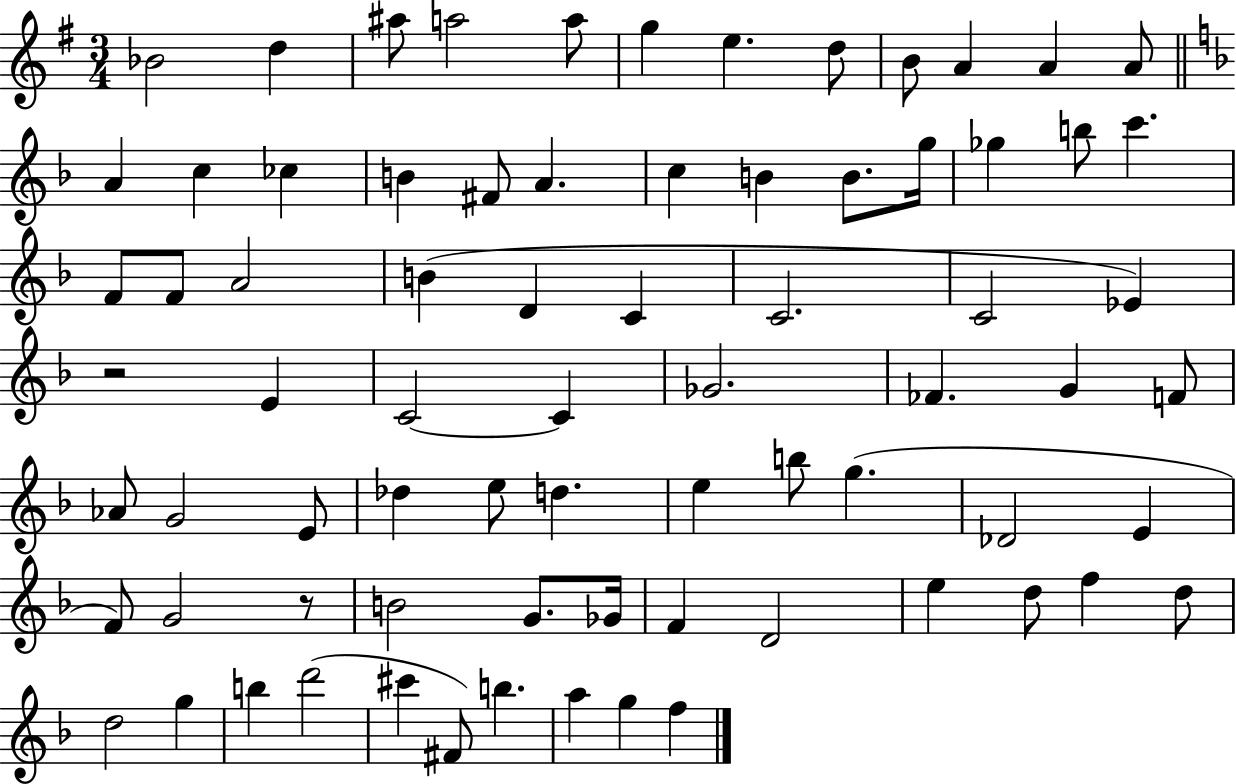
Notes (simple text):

Bb4/h D5/q A#5/e A5/h A5/e G5/q E5/q. D5/e B4/e A4/q A4/q A4/e A4/q C5/q Cb5/q B4/q F#4/e A4/q. C5/q B4/q B4/e. G5/s Gb5/q B5/e C6/q. F4/e F4/e A4/h B4/q D4/q C4/q C4/h. C4/h Eb4/q R/h E4/q C4/h C4/q Gb4/h. Fb4/q. G4/q F4/e Ab4/e G4/h E4/e Db5/q E5/e D5/q. E5/q B5/e G5/q. Db4/h E4/q F4/e G4/h R/e B4/h G4/e. Gb4/s F4/q D4/h E5/q D5/e F5/q D5/e D5/h G5/q B5/q D6/h C#6/q F#4/e B5/q. A5/q G5/q F5/q